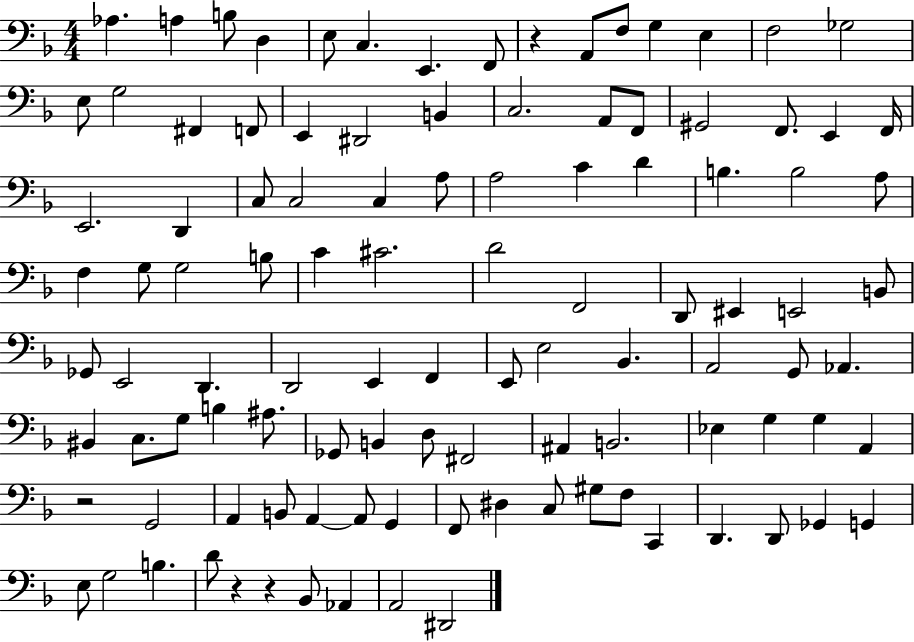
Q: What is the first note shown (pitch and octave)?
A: Ab3